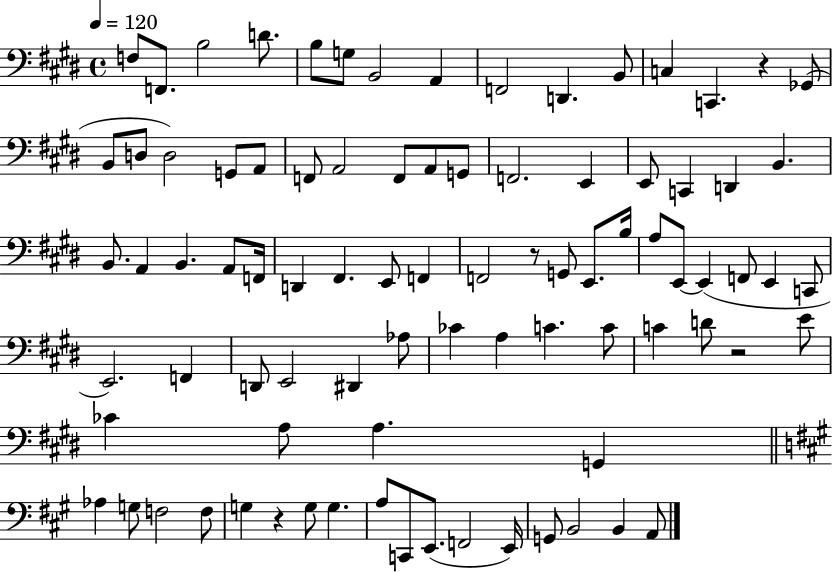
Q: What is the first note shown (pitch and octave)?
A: F3